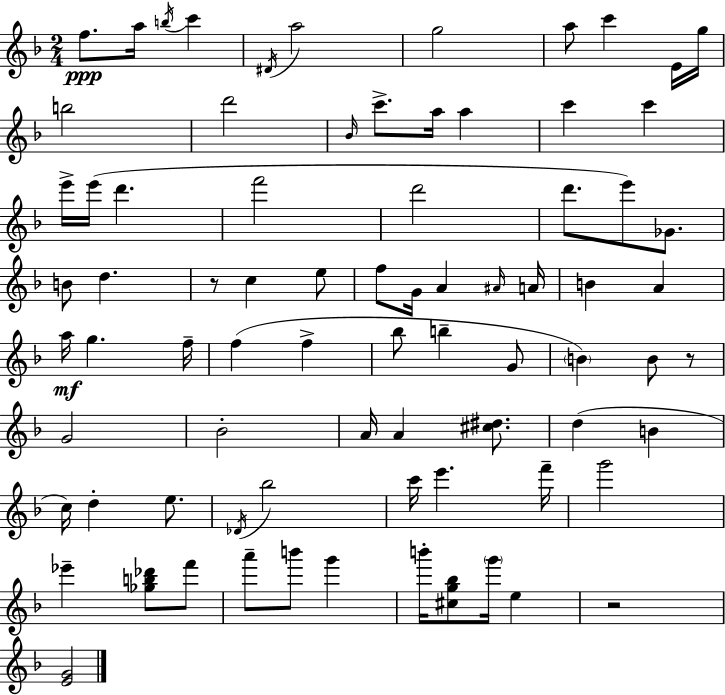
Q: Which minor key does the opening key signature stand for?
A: D minor